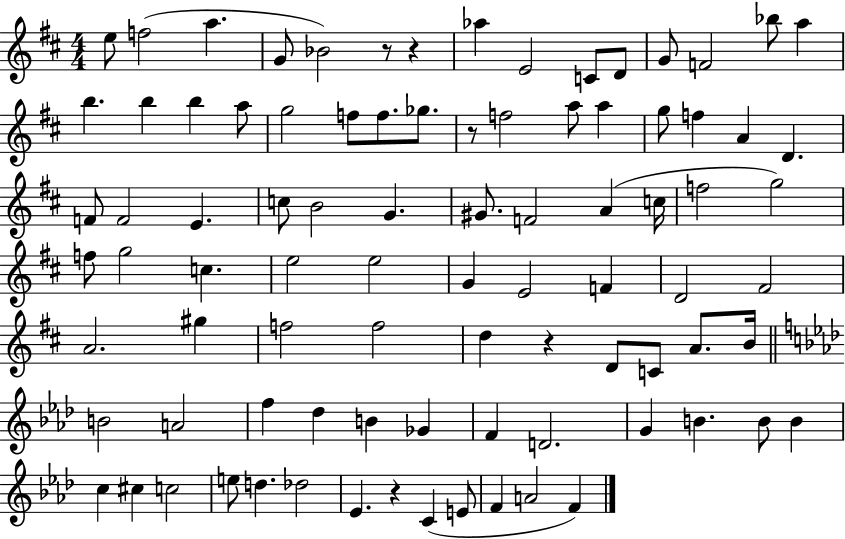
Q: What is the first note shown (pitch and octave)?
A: E5